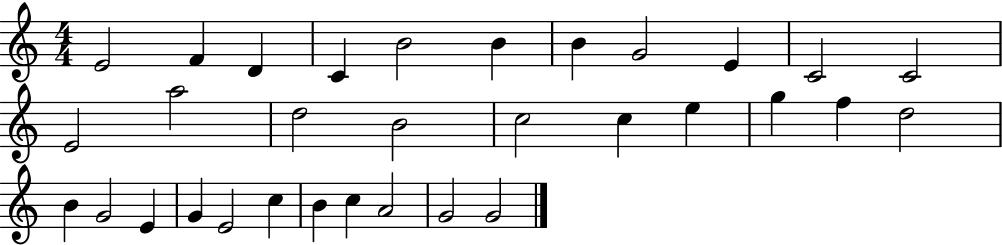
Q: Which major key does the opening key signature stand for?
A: C major